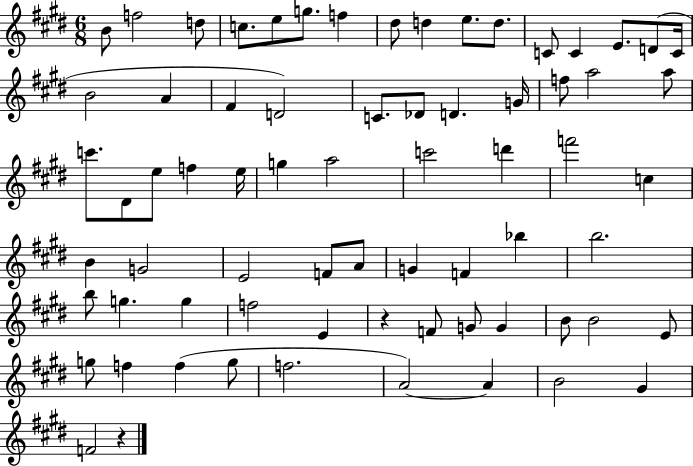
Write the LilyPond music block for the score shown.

{
  \clef treble
  \numericTimeSignature
  \time 6/8
  \key e \major
  b'8 f''2 d''8 | c''8. e''8 g''8. f''4 | dis''8 d''4 e''8. d''8. | c'8 c'4 e'8. d'8( c'16 | \break b'2 a'4 | fis'4 d'2) | c'8. des'8 d'4. g'16 | f''8 a''2 a''8 | \break c'''8. dis'8 e''8 f''4 e''16 | g''4 a''2 | c'''2 d'''4 | f'''2 c''4 | \break b'4 g'2 | e'2 f'8 a'8 | g'4 f'4 bes''4 | b''2. | \break b''8 g''4. g''4 | f''2 e'4 | r4 f'8 g'8 g'4 | b'8 b'2 e'8 | \break g''8 f''4 f''4( g''8 | f''2. | a'2~) a'4 | b'2 gis'4 | \break f'2 r4 | \bar "|."
}